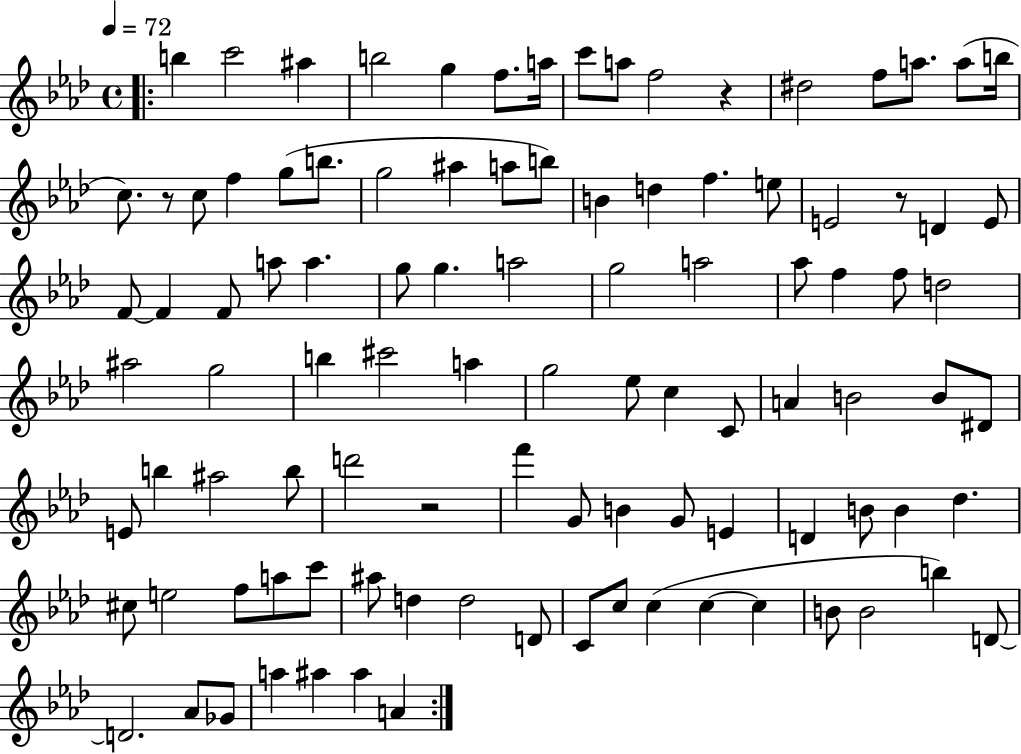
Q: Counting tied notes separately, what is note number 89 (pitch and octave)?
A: B5